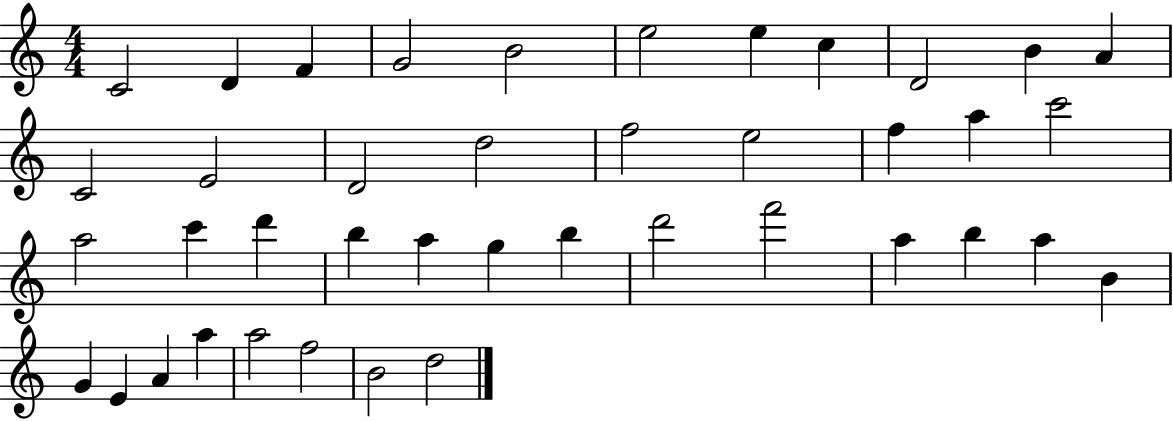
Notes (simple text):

C4/h D4/q F4/q G4/h B4/h E5/h E5/q C5/q D4/h B4/q A4/q C4/h E4/h D4/h D5/h F5/h E5/h F5/q A5/q C6/h A5/h C6/q D6/q B5/q A5/q G5/q B5/q D6/h F6/h A5/q B5/q A5/q B4/q G4/q E4/q A4/q A5/q A5/h F5/h B4/h D5/h